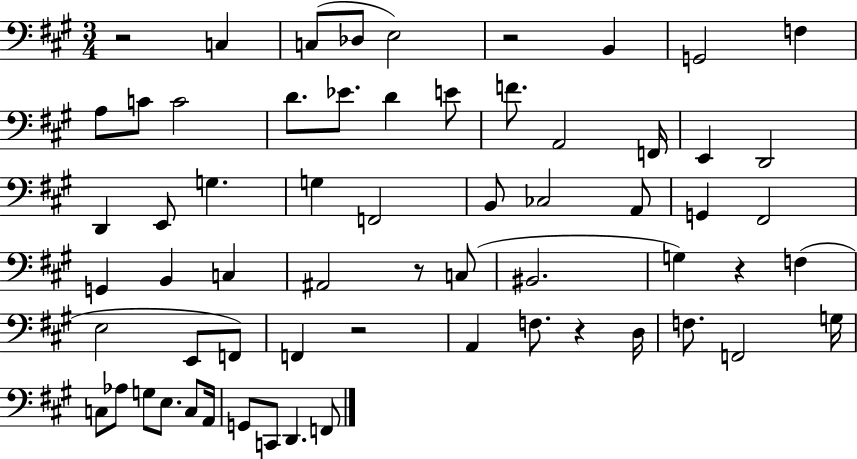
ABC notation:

X:1
T:
M:3/4
L:1/8
K:A clef=bass
z4 =C,2 | (=C, _D, E,4) | z4 B,,2 | =G,,4 =F,2 |
A, =C =C4 | D3/2 _E3/2 D2 =E | =F3/2 A,,4 =F,,/2 | E,,2 D,,4 |
D,,2 E,, =G,3 | =G,2 =F,,4 | B,, _C,4 A,, | =G,,2 F,,4 |
=G,,2 B,,2 =C,2 | ^A,,4 z (=C, | ^B,,6 | =G,2) z2 (=F,2 |
E,4 E,, =F,,) | =F,,2 z4 | A,,2 =F,3/2 z2 D,/2 | =F,3/2 =F,,4 =G,/2 |
=C, _A, =G, E,3/2 =C, =A,,/2 | =G,, =C,, D,,3 =F,, |]